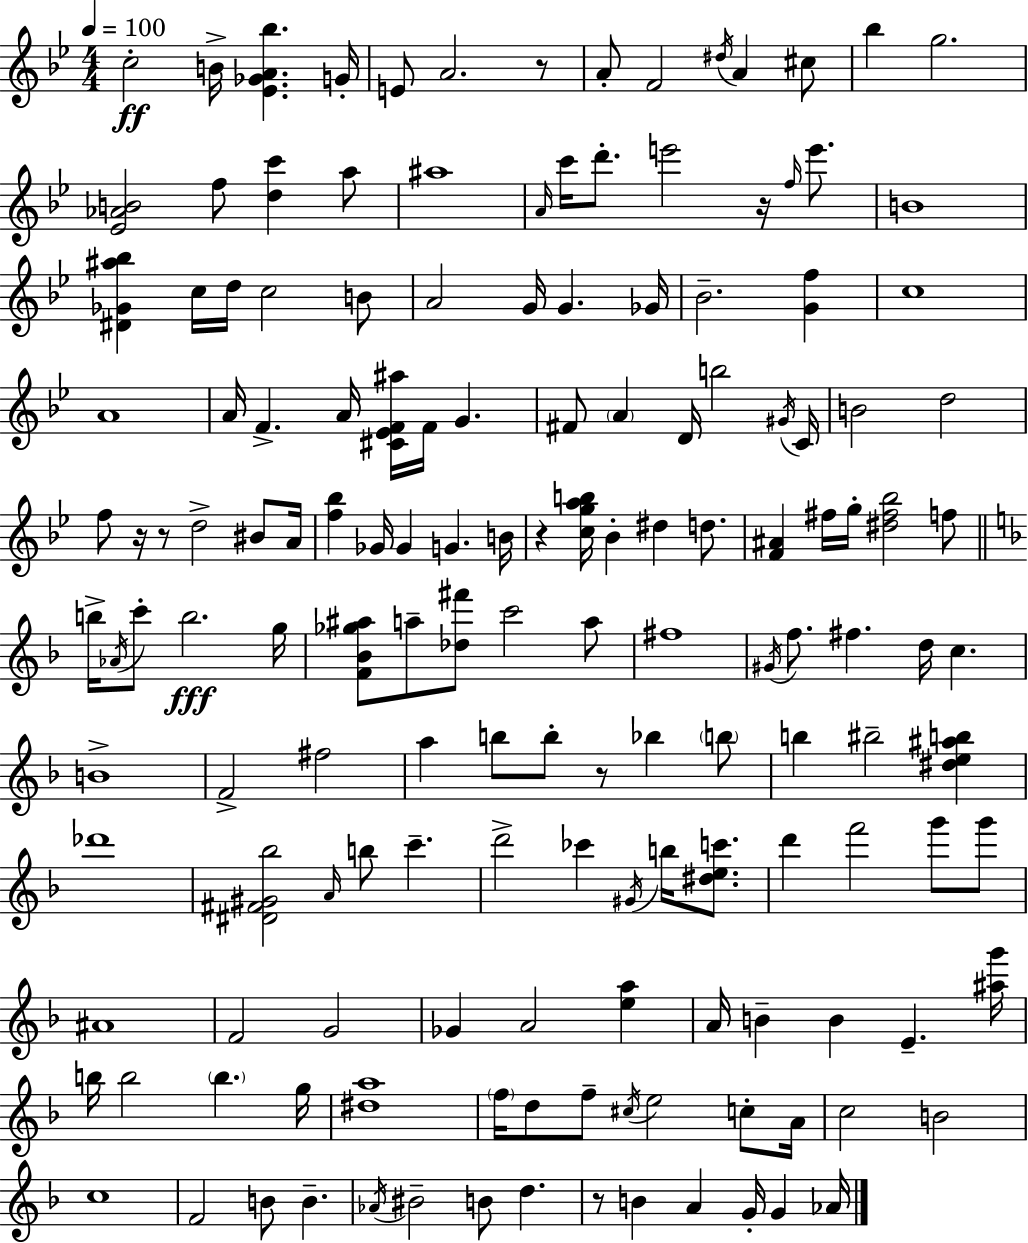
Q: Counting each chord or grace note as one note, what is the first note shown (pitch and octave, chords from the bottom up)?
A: C5